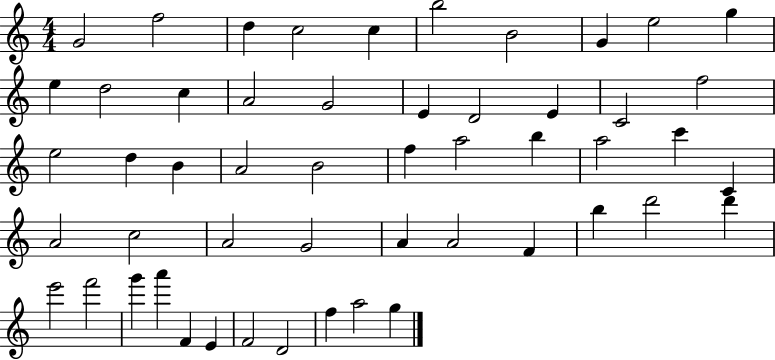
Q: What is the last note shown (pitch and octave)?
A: G5